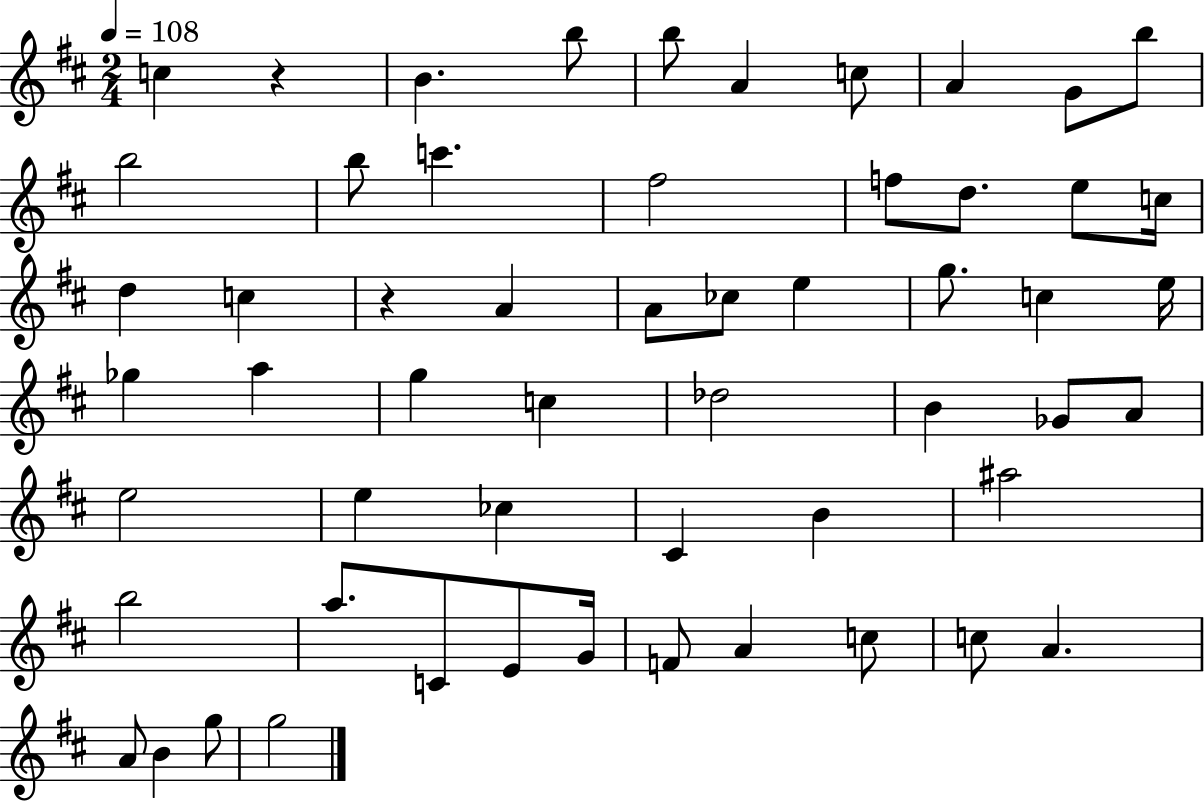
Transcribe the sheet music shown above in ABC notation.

X:1
T:
M:2/4
L:1/8
Q:1/4=108
K:D
=c2 z2 | B3 b | b A2 =c | A2 G b |
b4 | b =c'3 | f4 | =f d3/2 e =c/2 |
d2 =c2 | z2 A2 | A _c e2 | g3/2 =c2 e/2 |
_g2 a2 | g2 =c2 | _d4 | B2 _G A |
e4 | e2 _c2 | C2 B2 | ^a4 |
b4 | a3/2 =C E G/2 | =F A2 =c | =c A3 |
A B2 g | g4 |]